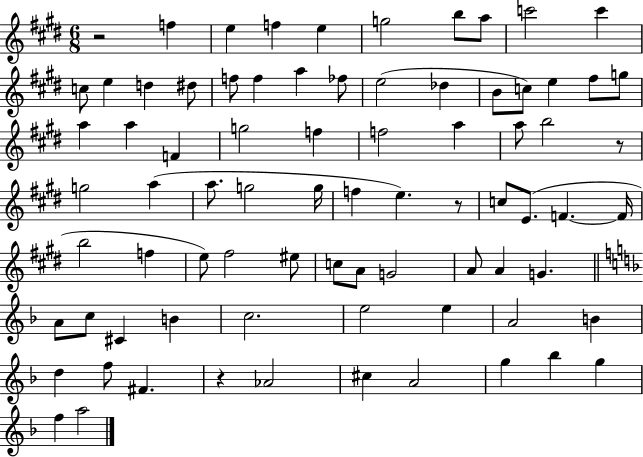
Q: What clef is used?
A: treble